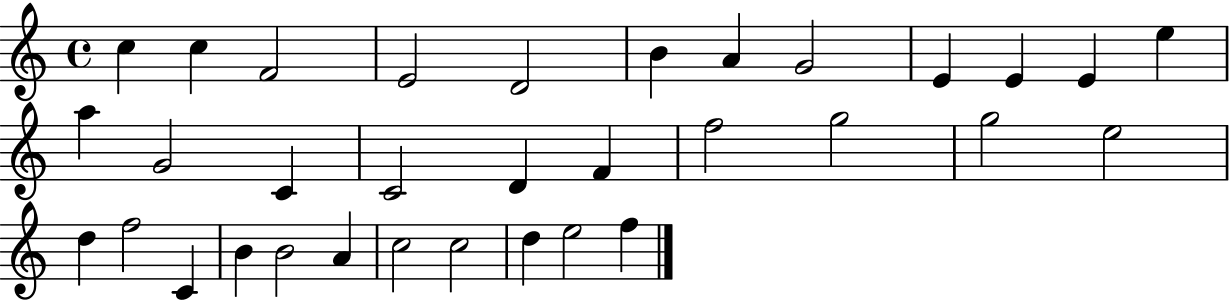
C5/q C5/q F4/h E4/h D4/h B4/q A4/q G4/h E4/q E4/q E4/q E5/q A5/q G4/h C4/q C4/h D4/q F4/q F5/h G5/h G5/h E5/h D5/q F5/h C4/q B4/q B4/h A4/q C5/h C5/h D5/q E5/h F5/q